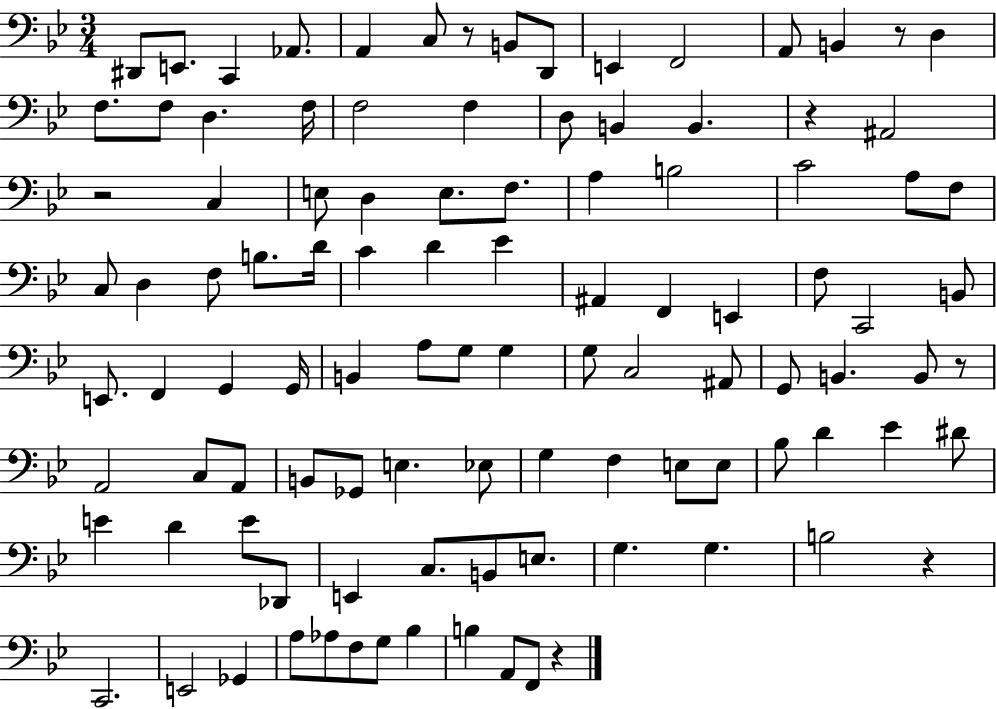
{
  \clef bass
  \numericTimeSignature
  \time 3/4
  \key bes \major
  dis,8 e,8. c,4 aes,8. | a,4 c8 r8 b,8 d,8 | e,4 f,2 | a,8 b,4 r8 d4 | \break f8. f8 d4. f16 | f2 f4 | d8 b,4 b,4. | r4 ais,2 | \break r2 c4 | e8 d4 e8. f8. | a4 b2 | c'2 a8 f8 | \break c8 d4 f8 b8. d'16 | c'4 d'4 ees'4 | ais,4 f,4 e,4 | f8 c,2 b,8 | \break e,8. f,4 g,4 g,16 | b,4 a8 g8 g4 | g8 c2 ais,8 | g,8 b,4. b,8 r8 | \break a,2 c8 a,8 | b,8 ges,8 e4. ees8 | g4 f4 e8 e8 | bes8 d'4 ees'4 dis'8 | \break e'4 d'4 e'8 des,8 | e,4 c8. b,8 e8. | g4. g4. | b2 r4 | \break c,2. | e,2 ges,4 | a8 aes8 f8 g8 bes4 | b4 a,8 f,8 r4 | \break \bar "|."
}